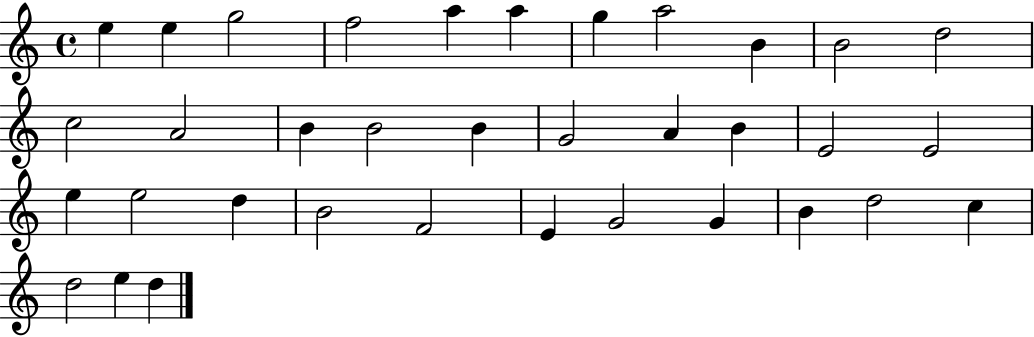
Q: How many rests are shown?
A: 0